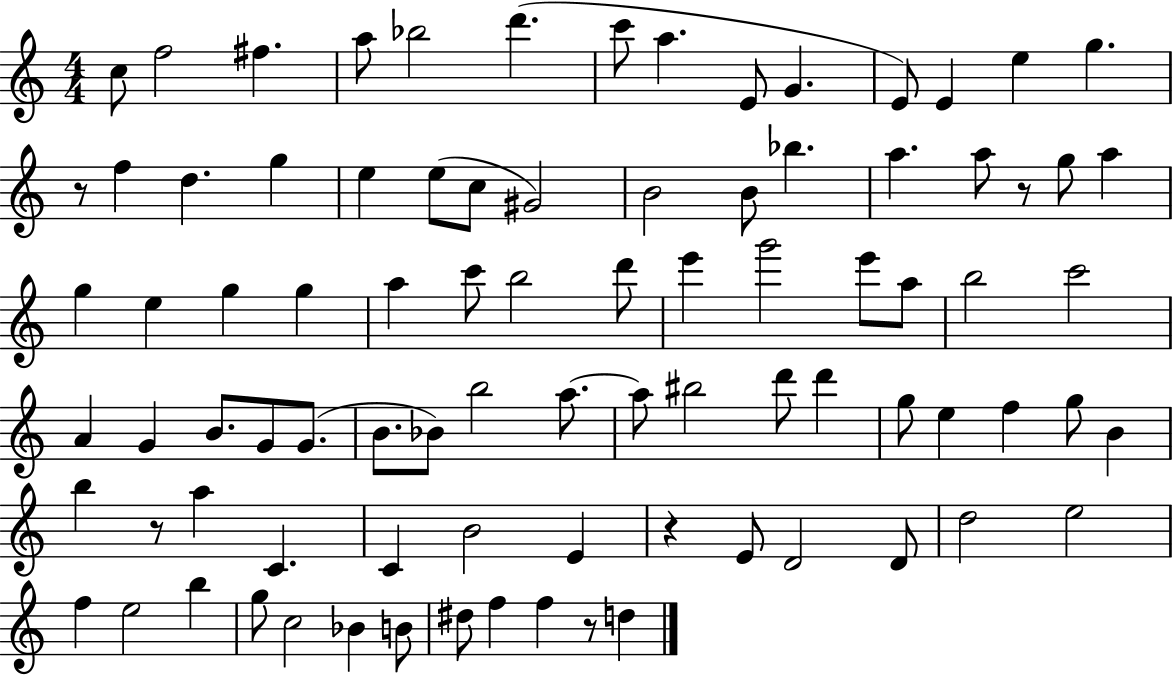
C5/e F5/h F#5/q. A5/e Bb5/h D6/q. C6/e A5/q. E4/e G4/q. E4/e E4/q E5/q G5/q. R/e F5/q D5/q. G5/q E5/q E5/e C5/e G#4/h B4/h B4/e Bb5/q. A5/q. A5/e R/e G5/e A5/q G5/q E5/q G5/q G5/q A5/q C6/e B5/h D6/e E6/q G6/h E6/e A5/e B5/h C6/h A4/q G4/q B4/e. G4/e G4/e. B4/e. Bb4/e B5/h A5/e. A5/e B#5/h D6/e D6/q G5/e E5/q F5/q G5/e B4/q B5/q R/e A5/q C4/q. C4/q B4/h E4/q R/q E4/e D4/h D4/e D5/h E5/h F5/q E5/h B5/q G5/e C5/h Bb4/q B4/e D#5/e F5/q F5/q R/e D5/q